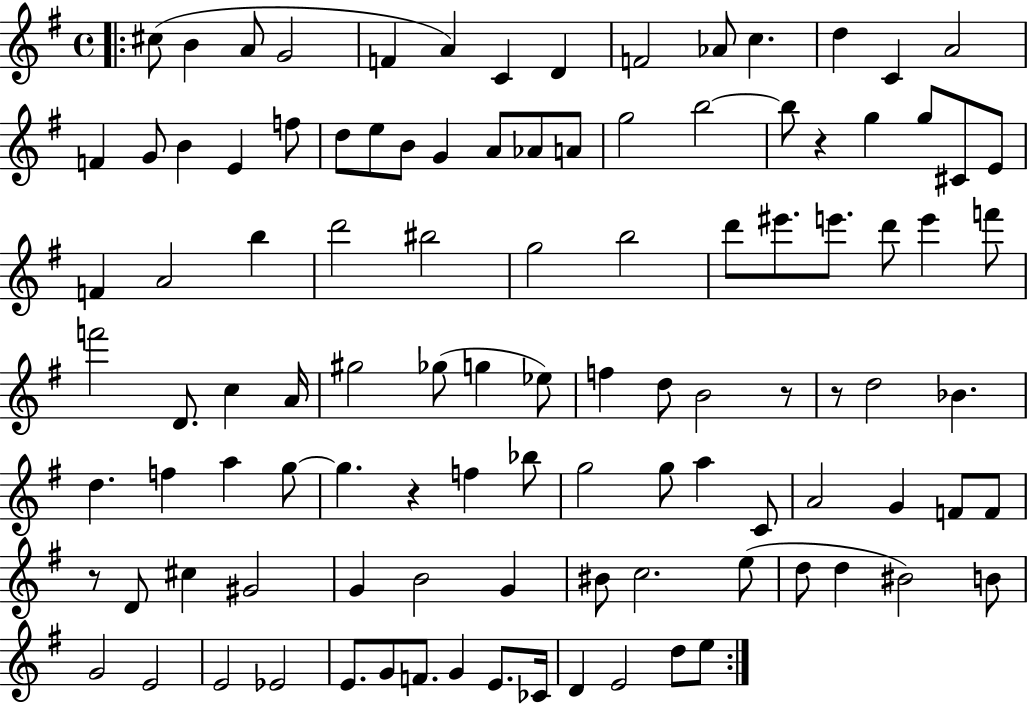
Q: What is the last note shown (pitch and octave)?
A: E5